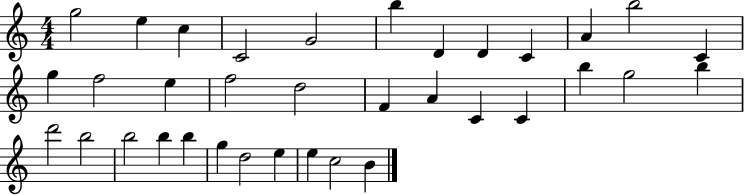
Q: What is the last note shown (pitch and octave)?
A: B4